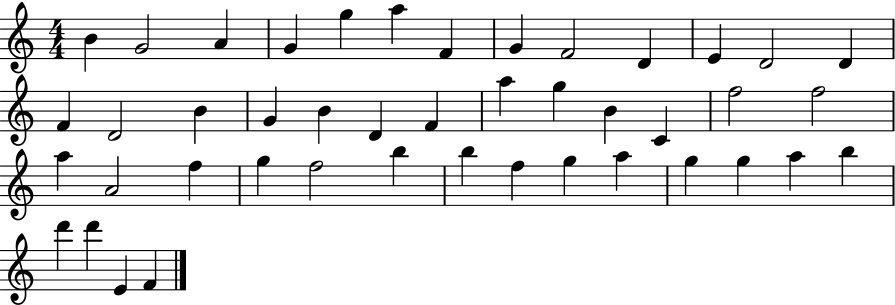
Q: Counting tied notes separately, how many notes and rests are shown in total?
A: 44